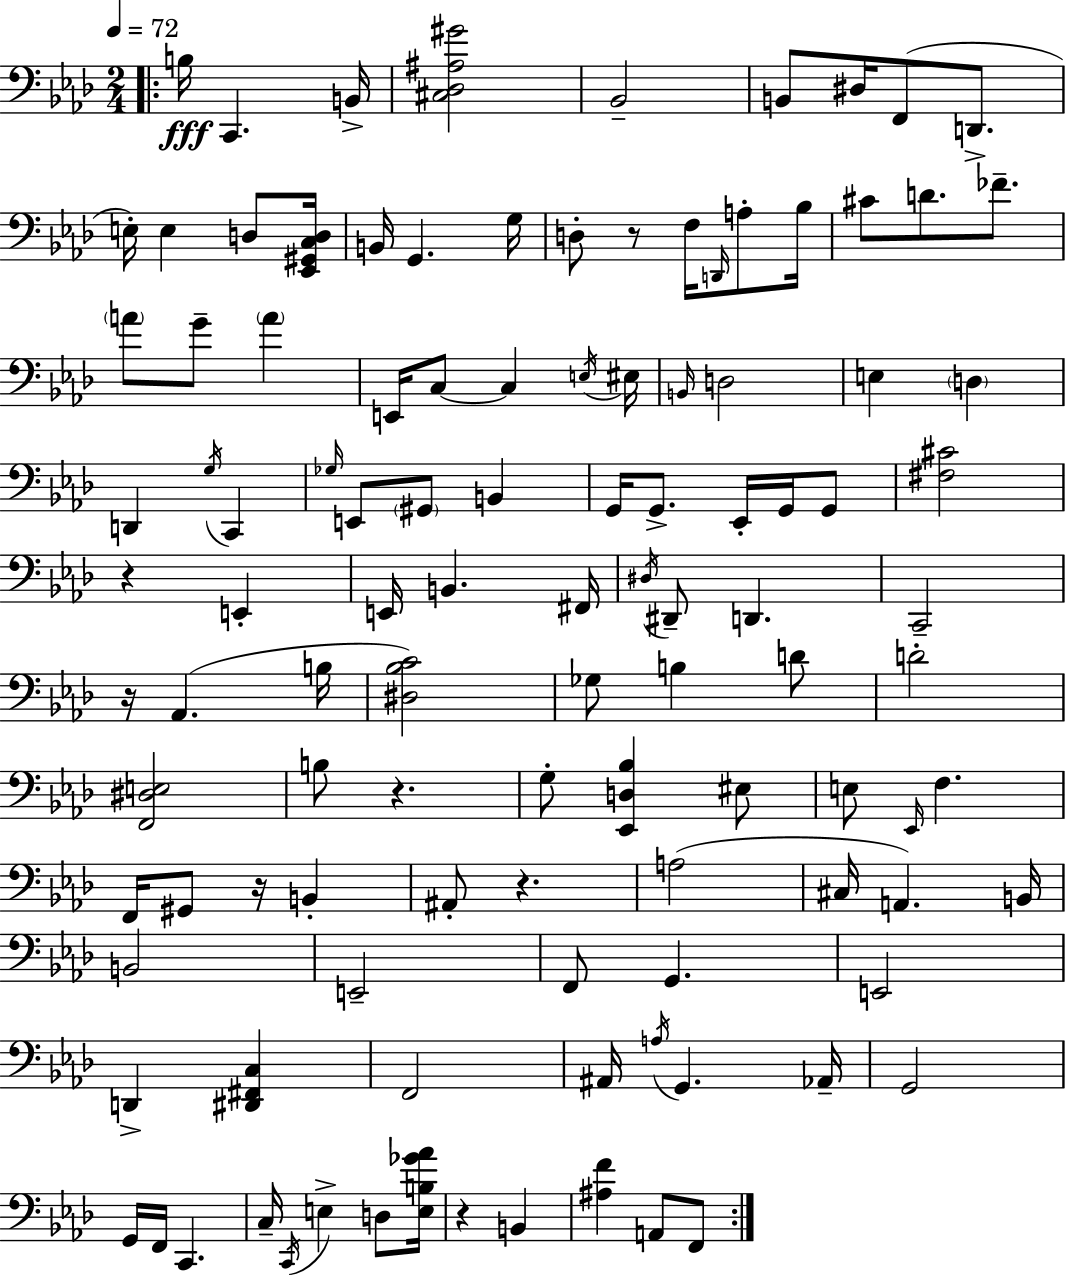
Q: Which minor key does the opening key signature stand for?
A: F minor